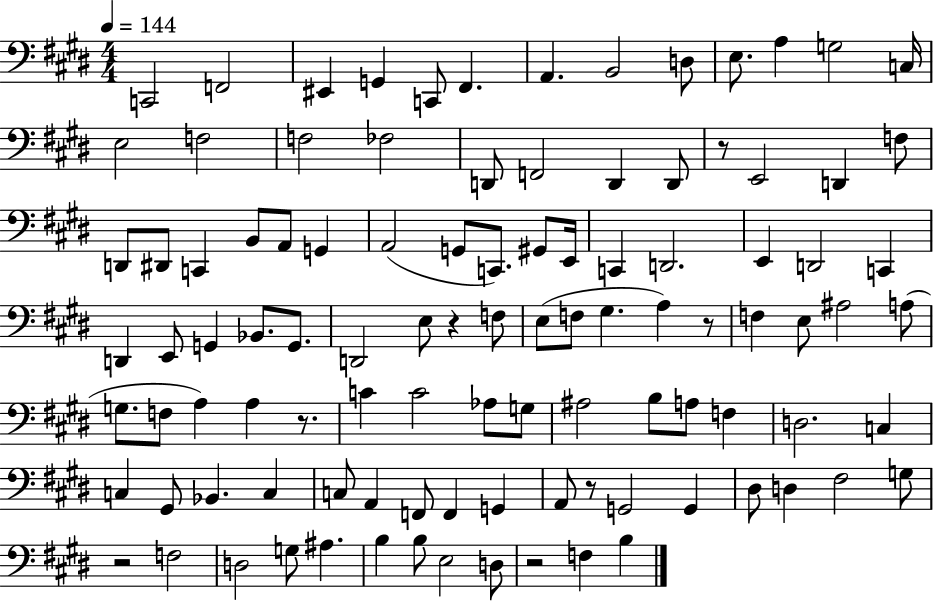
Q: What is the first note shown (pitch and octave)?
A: C2